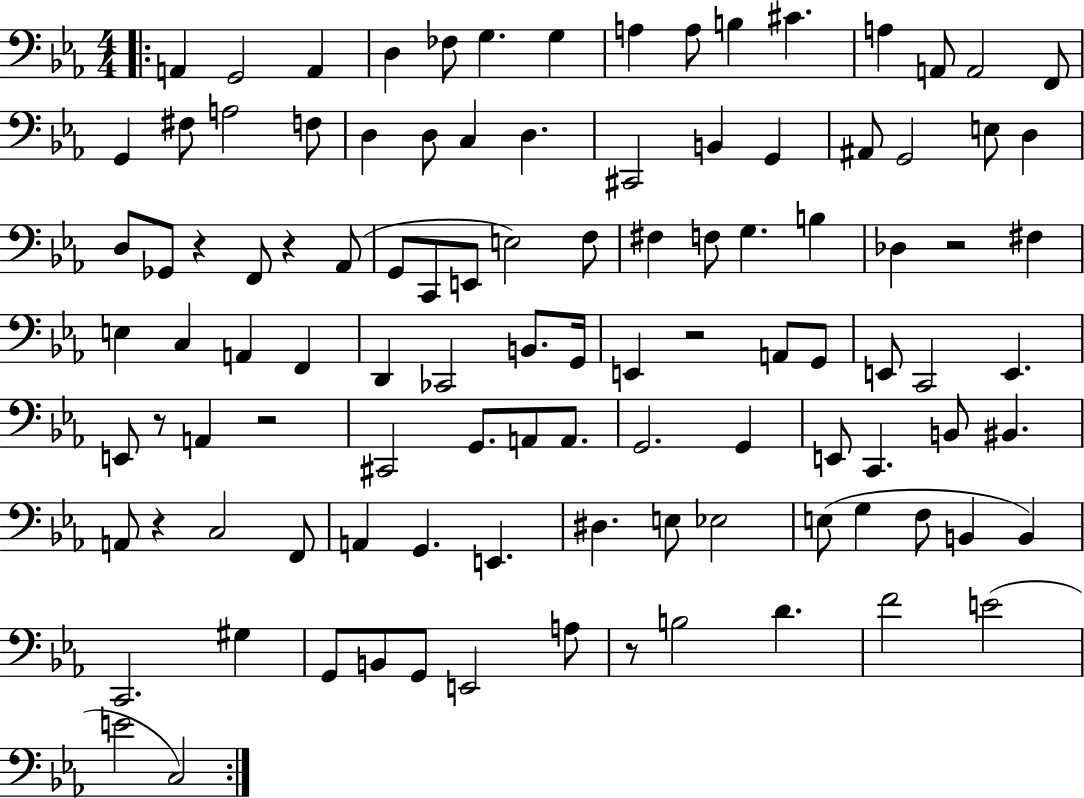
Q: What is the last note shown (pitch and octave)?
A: C3